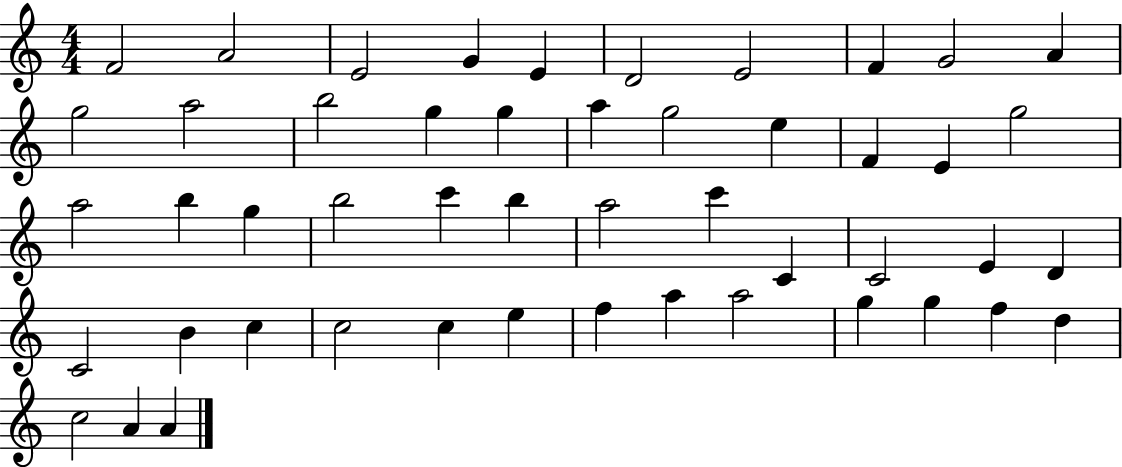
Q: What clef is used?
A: treble